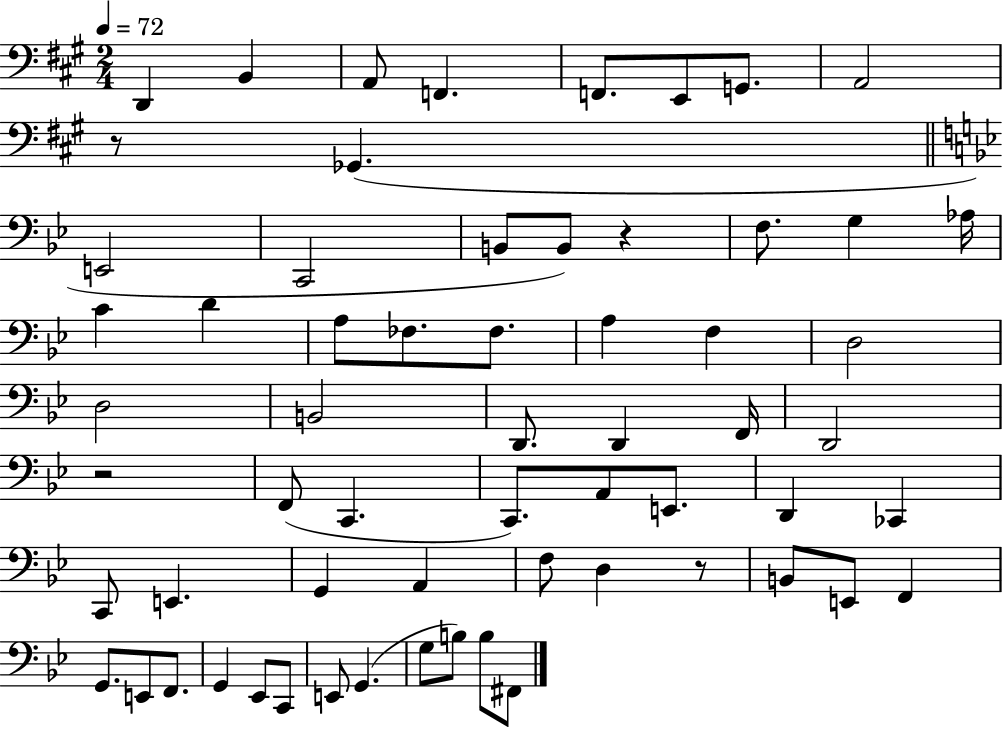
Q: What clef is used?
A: bass